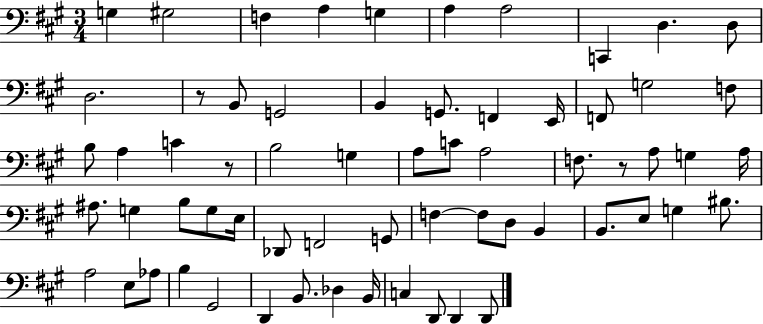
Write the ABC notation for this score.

X:1
T:
M:3/4
L:1/8
K:A clef=bass
=G,2 ^G,4 | =F,2 A,2 =G,2 | A,2 A,4 | =C,,2 D,3 D, |
D,6 | z B,, =G,,4 | B,,2 =G,,3/2 =F,,2 E,,/2 | =F,, =G,4 =F, |
B, A,2 =C2 z | B,4 =G,2 | A, =C A,4 | =F,3/2 z A, =G,2 A,/2 |
^A,3/2 =G,2 B, =G, E,/2 | _D,, =F,,4 =G,, | =F,2- =F, D, B,,2 | B,,3/2 E, =G,2 ^B,3/2 |
A,4 E, _A, | B,2 G,,4 | D,,2 B,,3/2 _D,2 B,,/2 | =C,2 D,, D,,2 D,, |]